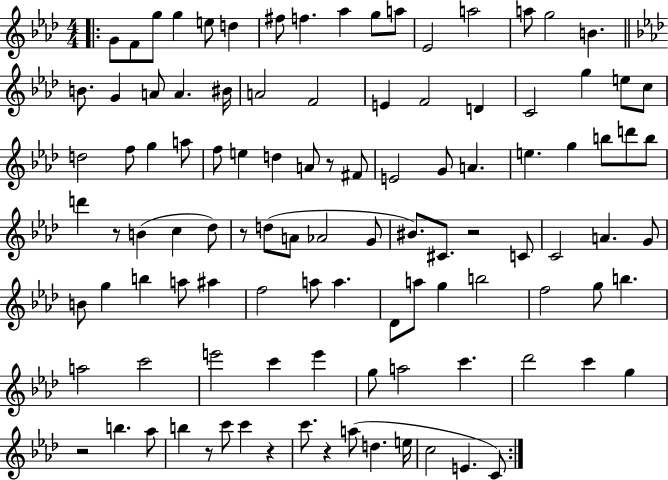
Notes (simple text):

G4/e F4/e G5/e G5/q E5/e D5/q F#5/e F5/q. Ab5/q G5/e A5/e Eb4/h A5/h A5/e G5/h B4/q. B4/e. G4/q A4/e A4/q. B#4/s A4/h F4/h E4/q F4/h D4/q C4/h G5/q E5/e C5/e D5/h F5/e G5/q A5/e F5/e E5/q D5/q A4/e R/e F#4/e E4/h G4/e A4/q. E5/q. G5/q B5/e D6/e B5/e D6/q R/e B4/q C5/q Db5/e R/e D5/e A4/e Ab4/h G4/e B#4/e. C#4/e. R/h C4/e C4/h A4/q. G4/e B4/e G5/q B5/q A5/e A#5/q F5/h A5/e A5/q. Db4/e A5/e G5/q B5/h F5/h G5/e B5/q. A5/h C6/h E6/h C6/q E6/q G5/e A5/h C6/q. Db6/h C6/q G5/q R/h B5/q. Ab5/e B5/q R/e C6/e C6/q R/q C6/e. R/q A5/e D5/q. E5/s C5/h E4/q. C4/e